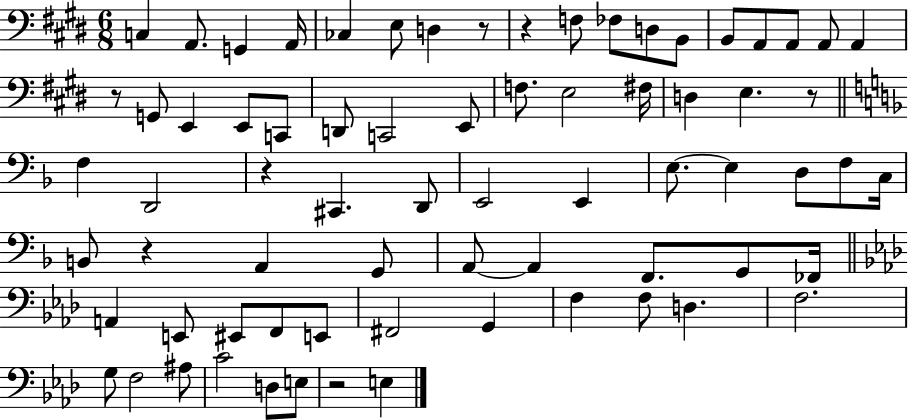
{
  \clef bass
  \numericTimeSignature
  \time 6/8
  \key e \major
  c4 a,8. g,4 a,16 | ces4 e8 d4 r8 | r4 f8 fes8 d8 b,8 | b,8 a,8 a,8 a,8 a,4 | \break r8 g,8 e,4 e,8 c,8 | d,8 c,2 e,8 | f8. e2 fis16 | d4 e4. r8 | \break \bar "||" \break \key f \major f4 d,2 | r4 cis,4. d,8 | e,2 e,4 | e8.~ e4 d8 f8 c16 | \break b,8 r4 a,4 g,8 | a,8~ a,4 f,8. g,8 fes,16 | \bar "||" \break \key aes \major a,4 e,8 eis,8 f,8 e,8 | fis,2 g,4 | f4 f8 d4. | f2. | \break g8 f2 ais8 | c'2 d8 e8 | r2 e4 | \bar "|."
}